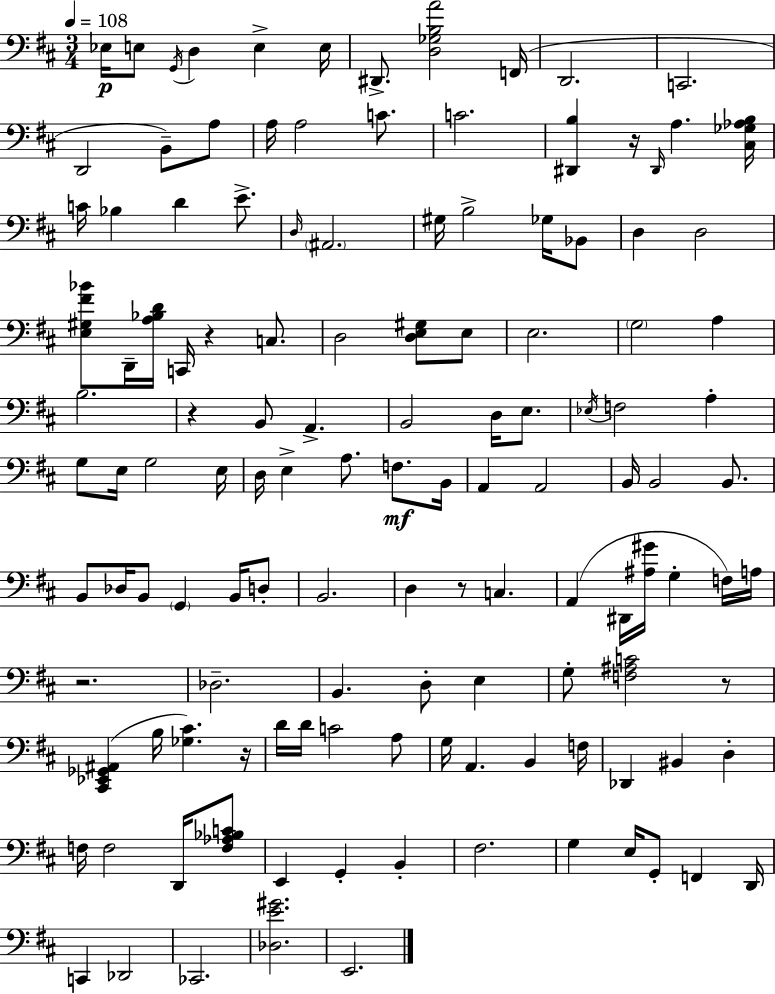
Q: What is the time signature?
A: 3/4